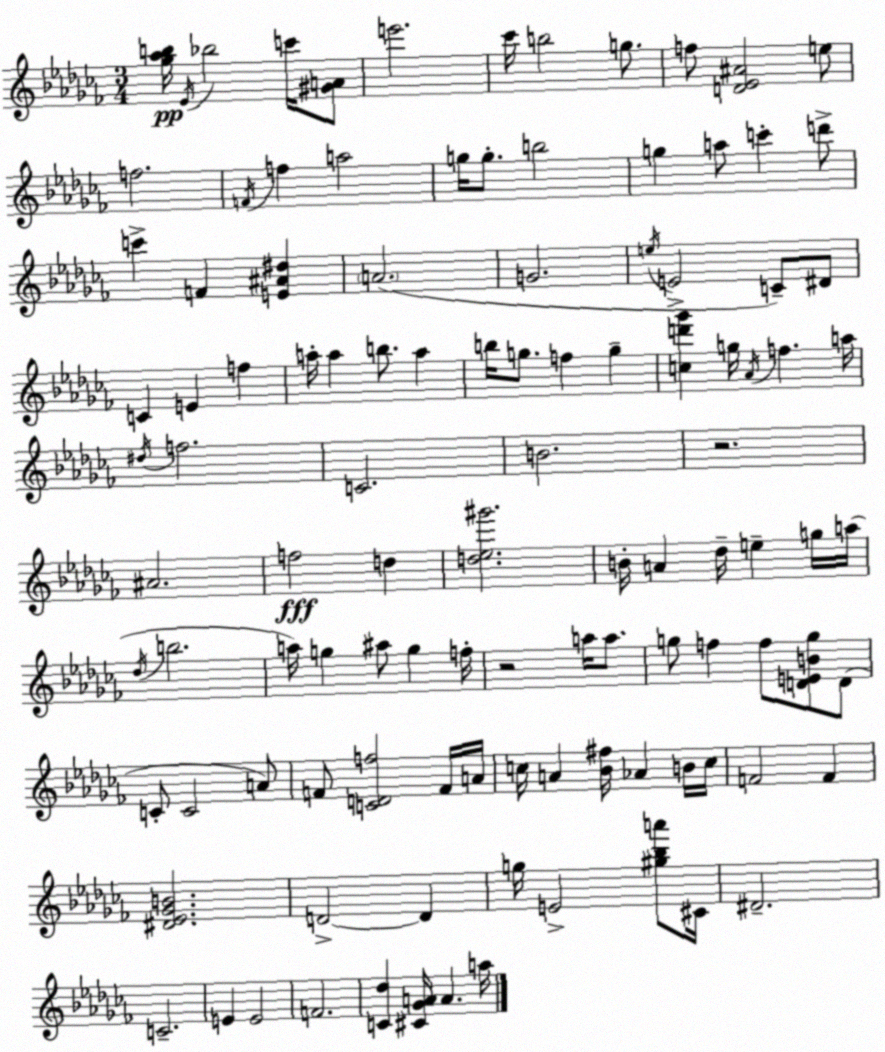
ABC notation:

X:1
T:
M:3/4
L:1/8
K:Abm
!pp![ga=b]/2 {/E/2} _b4 =c'/2 [^G=A] | =e'6 | c'/2 =b4 =g3/2 | =f [=DE^A]4 =e |
=f6 | {/=F/2} =f2 =a4 | =g/2 .=g3/2 =b4 | =g2 =a .=c'2 !accent!=d' |
!accent!=c'2 =F2 [=E^A^d]2 | (=A6 | =G6 | {/=e/2} !accent!=E4 !tenuto!=C) ^D |
=C2 =E2 =f2 | .=a/2 =a2 =b3/2 =a2 | =b/2 =g3/2 =f2 !tenuto!=g2 | [=c=d'g']2 =g/2 {/A/2} =f3 =a/2 |
{/^d/2} =f6 | =C6 | =B6 | z6 |
^A6 | !fff!=f4 =d2 | [=de^g']6 | .=B/2 =A2 !tenuto!d/2 !tenuto!=e2 =g/2 (=a/2 |
{/d/2} =b6 | =a/2) =g2 ^a =g2 .=f/2 | z4 =a/2 =a3/2 | =g =f2 =f [=D=E=B=g] (=D |
.=C =C4 =A) | =F [=C=D=f]4 =F/2 =A/2 | =c/2 =A2 [B^f]/2 _A2 =B/2 =c/2 | =F4 =F2 |
[^DEG=B]6 | !accent!=D4- =D2 | =g/2 !accent!=E4 [^gb=a'] ^C/2 | !tenuto!^D6 |
!tenuto!=C6 | =E2 =E4 | =F6 | [=Cd]2 [^CG=A]/2 =A3 =a/2 |]